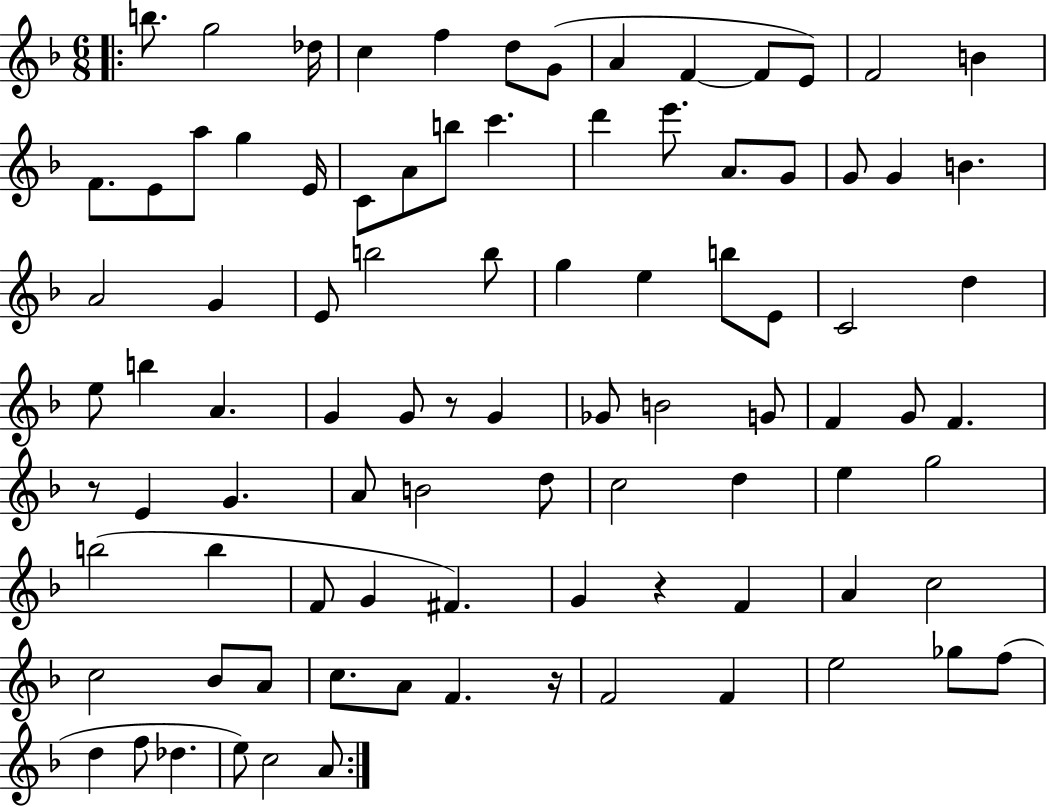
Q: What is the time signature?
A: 6/8